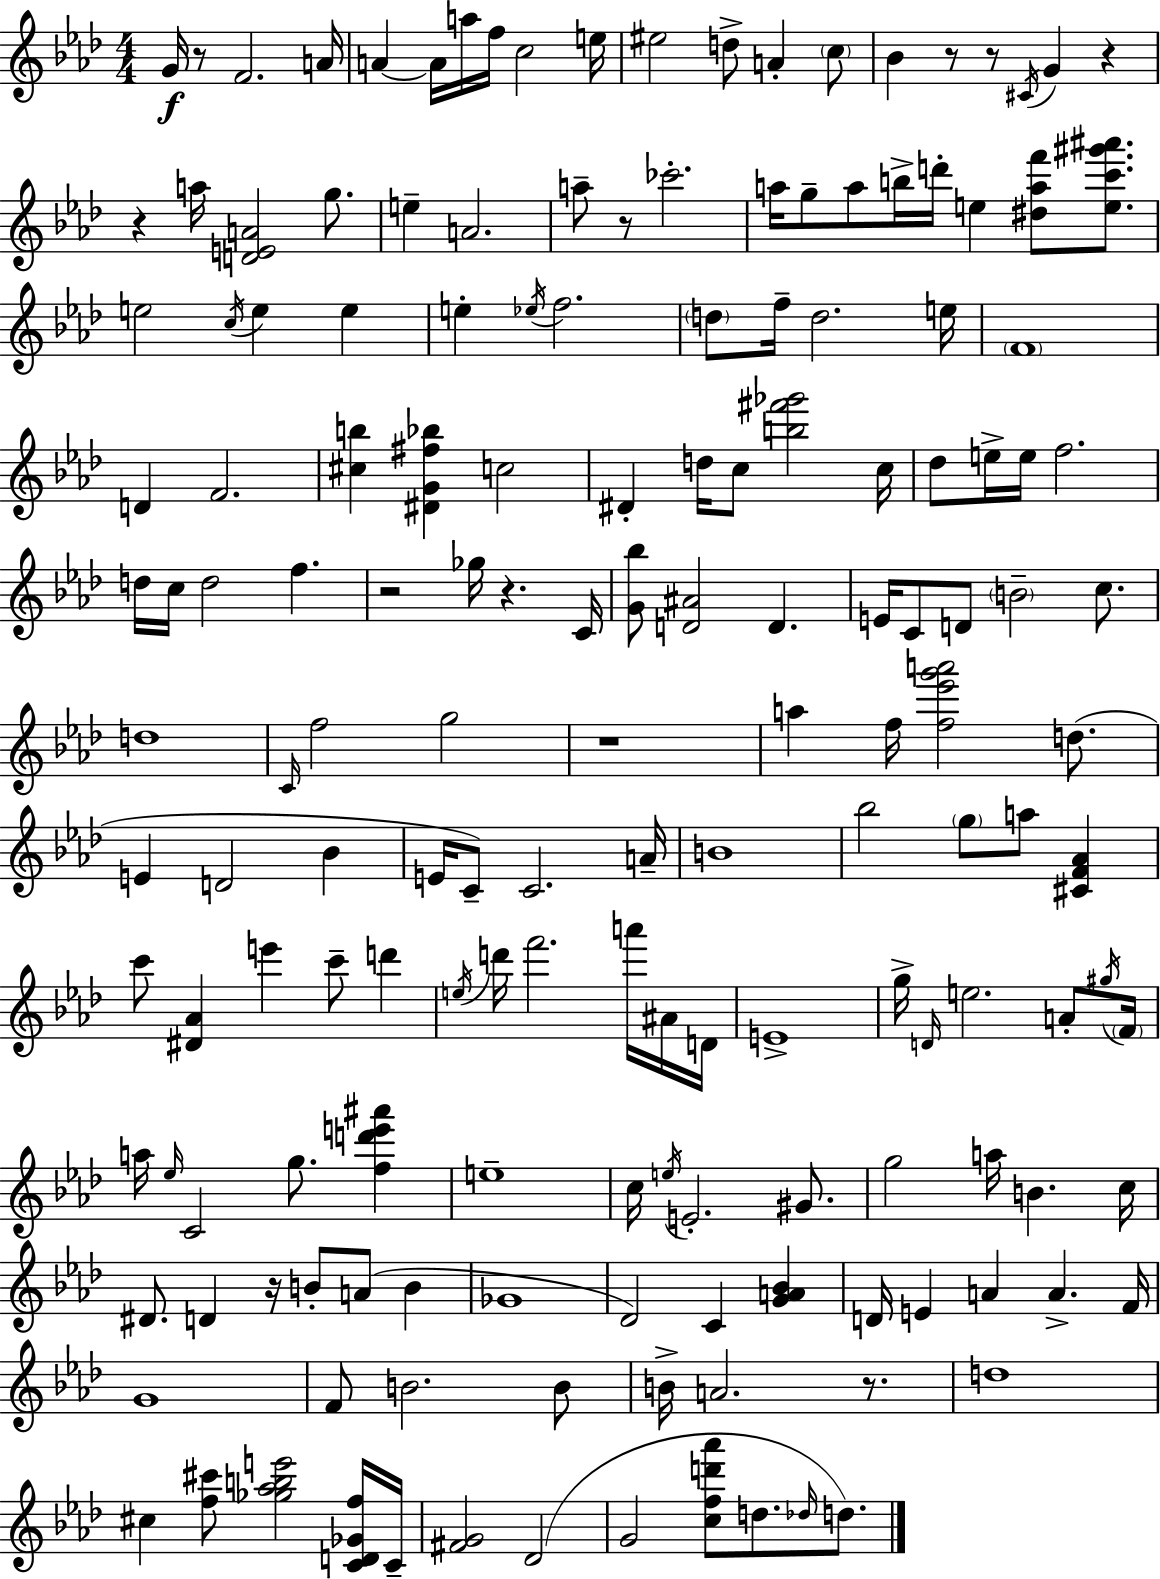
G4/s R/e F4/h. A4/s A4/q A4/s A5/s F5/s C5/h E5/s E#5/h D5/e A4/q C5/e Bb4/q R/e R/e {C#4/s} G4/q R/q R/q A5/s [D4,E4,A4]/h G5/e. E5/q A4/h. A5/e R/e Cb6/h. A5/s G5/e A5/e B5/s D6/s E5/q [D#5,A5,F6]/e [E5,C6,G#6,A#6]/e. E5/h {C5/s} E5/q E5/q E5/q {Eb5/s} F5/h. D5/e F5/s D5/h. E5/s F4/w D4/q F4/h. [C#5,B5]/q [D#4,G4,F#5,Bb5]/q C5/h D#4/q D5/s C5/e [B5,F#6,Gb6]/h C5/s Db5/e E5/s E5/s F5/h. D5/s C5/s D5/h F5/q. R/h Gb5/s R/q. C4/s [G4,Bb5]/e [D4,A#4]/h D4/q. E4/s C4/e D4/e B4/h C5/e. D5/w {C4/s} F5/h G5/h R/w A5/q F5/s [F5,Eb6,G6,A6]/h D5/e. E4/q D4/h Bb4/q E4/s C4/e C4/h. A4/s B4/w Bb5/h G5/e A5/e [C#4,F4,Ab4]/q C6/e [D#4,Ab4]/q E6/q C6/e D6/q {E5/s} D6/s F6/h. A6/s A#4/s D4/s E4/w G5/s {D4/s} E5/h. A4/e {G#5/s} F4/s A5/s {Eb5/s} C4/h G5/e. [F5,D6,E6,A#6]/q E5/w C5/s {E5/s} E4/h. G#4/e. G5/h A5/s B4/q. C5/s D#4/e. D4/q R/s B4/e A4/e B4/q Gb4/w Db4/h C4/q [G4,A4,Bb4]/q D4/s E4/q A4/q A4/q. F4/s G4/w F4/e B4/h. B4/e B4/s A4/h. R/e. D5/w C#5/q [F5,C#6]/e [Gb5,Ab5,B5,E6]/h [C4,D4,Gb4,F5]/s C4/s [F#4,G4]/h Db4/h G4/h [C5,F5,D6,Ab6]/e D5/e. {Db5/s} D5/e.